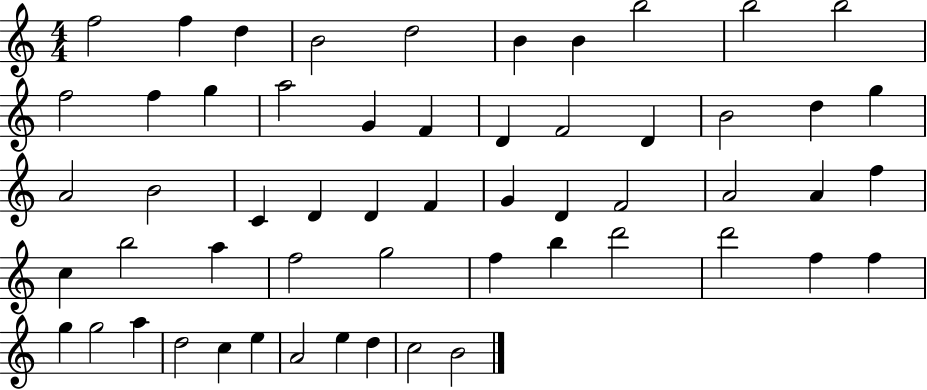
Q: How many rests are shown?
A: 0